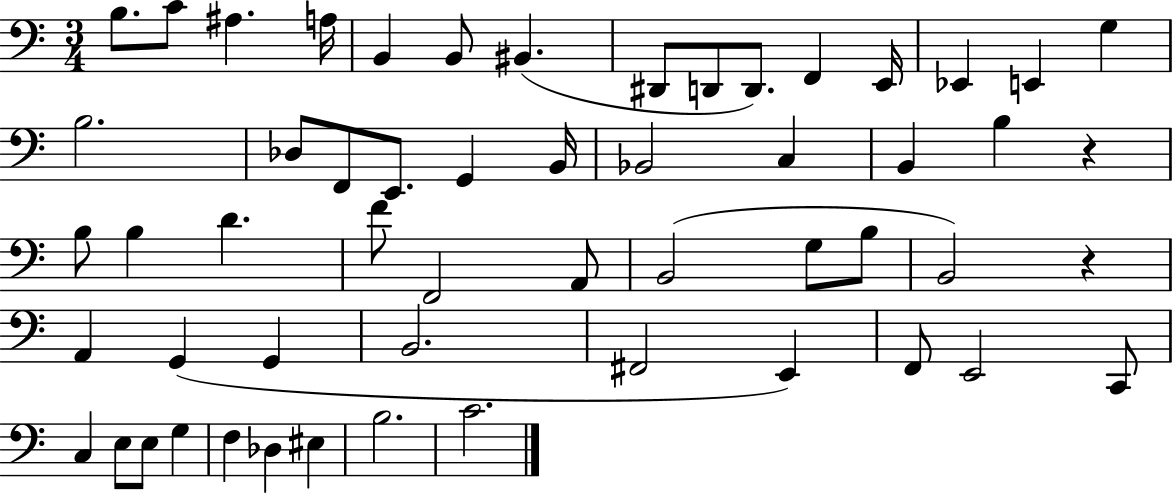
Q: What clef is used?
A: bass